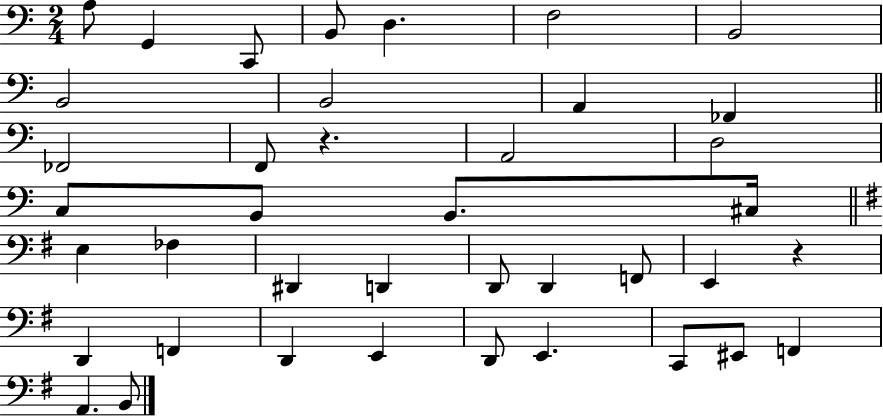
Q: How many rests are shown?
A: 2